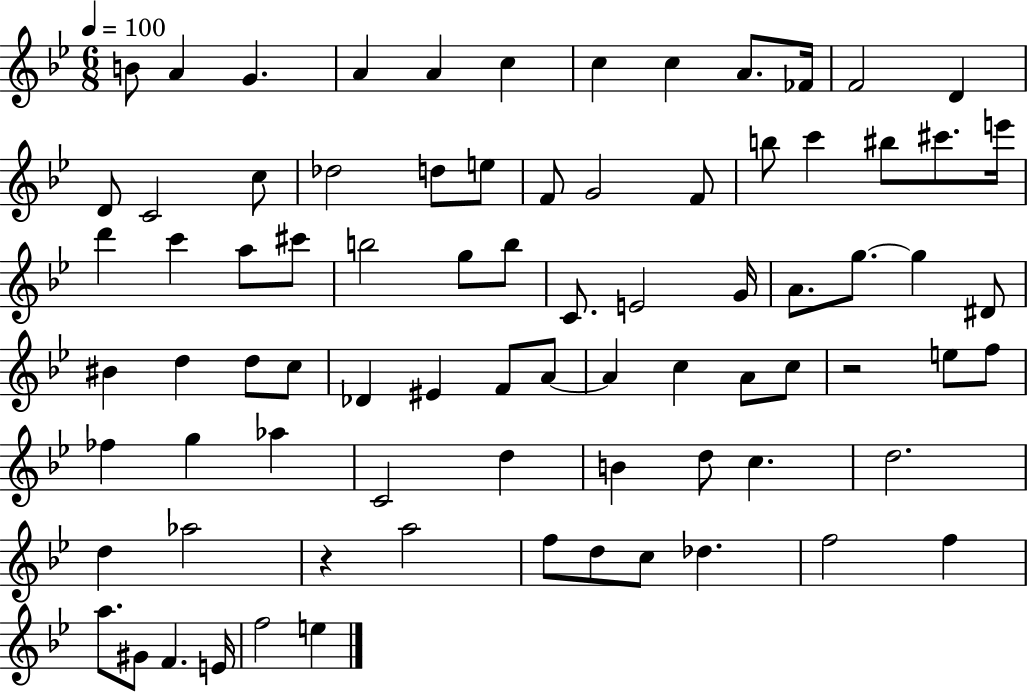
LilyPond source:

{
  \clef treble
  \numericTimeSignature
  \time 6/8
  \key bes \major
  \tempo 4 = 100
  b'8 a'4 g'4. | a'4 a'4 c''4 | c''4 c''4 a'8. fes'16 | f'2 d'4 | \break d'8 c'2 c''8 | des''2 d''8 e''8 | f'8 g'2 f'8 | b''8 c'''4 bis''8 cis'''8. e'''16 | \break d'''4 c'''4 a''8 cis'''8 | b''2 g''8 b''8 | c'8. e'2 g'16 | a'8. g''8.~ g''4 dis'8 | \break bis'4 d''4 d''8 c''8 | des'4 eis'4 f'8 a'8~ | a'4 c''4 a'8 c''8 | r2 e''8 f''8 | \break fes''4 g''4 aes''4 | c'2 d''4 | b'4 d''8 c''4. | d''2. | \break d''4 aes''2 | r4 a''2 | f''8 d''8 c''8 des''4. | f''2 f''4 | \break a''8. gis'8 f'4. e'16 | f''2 e''4 | \bar "|."
}